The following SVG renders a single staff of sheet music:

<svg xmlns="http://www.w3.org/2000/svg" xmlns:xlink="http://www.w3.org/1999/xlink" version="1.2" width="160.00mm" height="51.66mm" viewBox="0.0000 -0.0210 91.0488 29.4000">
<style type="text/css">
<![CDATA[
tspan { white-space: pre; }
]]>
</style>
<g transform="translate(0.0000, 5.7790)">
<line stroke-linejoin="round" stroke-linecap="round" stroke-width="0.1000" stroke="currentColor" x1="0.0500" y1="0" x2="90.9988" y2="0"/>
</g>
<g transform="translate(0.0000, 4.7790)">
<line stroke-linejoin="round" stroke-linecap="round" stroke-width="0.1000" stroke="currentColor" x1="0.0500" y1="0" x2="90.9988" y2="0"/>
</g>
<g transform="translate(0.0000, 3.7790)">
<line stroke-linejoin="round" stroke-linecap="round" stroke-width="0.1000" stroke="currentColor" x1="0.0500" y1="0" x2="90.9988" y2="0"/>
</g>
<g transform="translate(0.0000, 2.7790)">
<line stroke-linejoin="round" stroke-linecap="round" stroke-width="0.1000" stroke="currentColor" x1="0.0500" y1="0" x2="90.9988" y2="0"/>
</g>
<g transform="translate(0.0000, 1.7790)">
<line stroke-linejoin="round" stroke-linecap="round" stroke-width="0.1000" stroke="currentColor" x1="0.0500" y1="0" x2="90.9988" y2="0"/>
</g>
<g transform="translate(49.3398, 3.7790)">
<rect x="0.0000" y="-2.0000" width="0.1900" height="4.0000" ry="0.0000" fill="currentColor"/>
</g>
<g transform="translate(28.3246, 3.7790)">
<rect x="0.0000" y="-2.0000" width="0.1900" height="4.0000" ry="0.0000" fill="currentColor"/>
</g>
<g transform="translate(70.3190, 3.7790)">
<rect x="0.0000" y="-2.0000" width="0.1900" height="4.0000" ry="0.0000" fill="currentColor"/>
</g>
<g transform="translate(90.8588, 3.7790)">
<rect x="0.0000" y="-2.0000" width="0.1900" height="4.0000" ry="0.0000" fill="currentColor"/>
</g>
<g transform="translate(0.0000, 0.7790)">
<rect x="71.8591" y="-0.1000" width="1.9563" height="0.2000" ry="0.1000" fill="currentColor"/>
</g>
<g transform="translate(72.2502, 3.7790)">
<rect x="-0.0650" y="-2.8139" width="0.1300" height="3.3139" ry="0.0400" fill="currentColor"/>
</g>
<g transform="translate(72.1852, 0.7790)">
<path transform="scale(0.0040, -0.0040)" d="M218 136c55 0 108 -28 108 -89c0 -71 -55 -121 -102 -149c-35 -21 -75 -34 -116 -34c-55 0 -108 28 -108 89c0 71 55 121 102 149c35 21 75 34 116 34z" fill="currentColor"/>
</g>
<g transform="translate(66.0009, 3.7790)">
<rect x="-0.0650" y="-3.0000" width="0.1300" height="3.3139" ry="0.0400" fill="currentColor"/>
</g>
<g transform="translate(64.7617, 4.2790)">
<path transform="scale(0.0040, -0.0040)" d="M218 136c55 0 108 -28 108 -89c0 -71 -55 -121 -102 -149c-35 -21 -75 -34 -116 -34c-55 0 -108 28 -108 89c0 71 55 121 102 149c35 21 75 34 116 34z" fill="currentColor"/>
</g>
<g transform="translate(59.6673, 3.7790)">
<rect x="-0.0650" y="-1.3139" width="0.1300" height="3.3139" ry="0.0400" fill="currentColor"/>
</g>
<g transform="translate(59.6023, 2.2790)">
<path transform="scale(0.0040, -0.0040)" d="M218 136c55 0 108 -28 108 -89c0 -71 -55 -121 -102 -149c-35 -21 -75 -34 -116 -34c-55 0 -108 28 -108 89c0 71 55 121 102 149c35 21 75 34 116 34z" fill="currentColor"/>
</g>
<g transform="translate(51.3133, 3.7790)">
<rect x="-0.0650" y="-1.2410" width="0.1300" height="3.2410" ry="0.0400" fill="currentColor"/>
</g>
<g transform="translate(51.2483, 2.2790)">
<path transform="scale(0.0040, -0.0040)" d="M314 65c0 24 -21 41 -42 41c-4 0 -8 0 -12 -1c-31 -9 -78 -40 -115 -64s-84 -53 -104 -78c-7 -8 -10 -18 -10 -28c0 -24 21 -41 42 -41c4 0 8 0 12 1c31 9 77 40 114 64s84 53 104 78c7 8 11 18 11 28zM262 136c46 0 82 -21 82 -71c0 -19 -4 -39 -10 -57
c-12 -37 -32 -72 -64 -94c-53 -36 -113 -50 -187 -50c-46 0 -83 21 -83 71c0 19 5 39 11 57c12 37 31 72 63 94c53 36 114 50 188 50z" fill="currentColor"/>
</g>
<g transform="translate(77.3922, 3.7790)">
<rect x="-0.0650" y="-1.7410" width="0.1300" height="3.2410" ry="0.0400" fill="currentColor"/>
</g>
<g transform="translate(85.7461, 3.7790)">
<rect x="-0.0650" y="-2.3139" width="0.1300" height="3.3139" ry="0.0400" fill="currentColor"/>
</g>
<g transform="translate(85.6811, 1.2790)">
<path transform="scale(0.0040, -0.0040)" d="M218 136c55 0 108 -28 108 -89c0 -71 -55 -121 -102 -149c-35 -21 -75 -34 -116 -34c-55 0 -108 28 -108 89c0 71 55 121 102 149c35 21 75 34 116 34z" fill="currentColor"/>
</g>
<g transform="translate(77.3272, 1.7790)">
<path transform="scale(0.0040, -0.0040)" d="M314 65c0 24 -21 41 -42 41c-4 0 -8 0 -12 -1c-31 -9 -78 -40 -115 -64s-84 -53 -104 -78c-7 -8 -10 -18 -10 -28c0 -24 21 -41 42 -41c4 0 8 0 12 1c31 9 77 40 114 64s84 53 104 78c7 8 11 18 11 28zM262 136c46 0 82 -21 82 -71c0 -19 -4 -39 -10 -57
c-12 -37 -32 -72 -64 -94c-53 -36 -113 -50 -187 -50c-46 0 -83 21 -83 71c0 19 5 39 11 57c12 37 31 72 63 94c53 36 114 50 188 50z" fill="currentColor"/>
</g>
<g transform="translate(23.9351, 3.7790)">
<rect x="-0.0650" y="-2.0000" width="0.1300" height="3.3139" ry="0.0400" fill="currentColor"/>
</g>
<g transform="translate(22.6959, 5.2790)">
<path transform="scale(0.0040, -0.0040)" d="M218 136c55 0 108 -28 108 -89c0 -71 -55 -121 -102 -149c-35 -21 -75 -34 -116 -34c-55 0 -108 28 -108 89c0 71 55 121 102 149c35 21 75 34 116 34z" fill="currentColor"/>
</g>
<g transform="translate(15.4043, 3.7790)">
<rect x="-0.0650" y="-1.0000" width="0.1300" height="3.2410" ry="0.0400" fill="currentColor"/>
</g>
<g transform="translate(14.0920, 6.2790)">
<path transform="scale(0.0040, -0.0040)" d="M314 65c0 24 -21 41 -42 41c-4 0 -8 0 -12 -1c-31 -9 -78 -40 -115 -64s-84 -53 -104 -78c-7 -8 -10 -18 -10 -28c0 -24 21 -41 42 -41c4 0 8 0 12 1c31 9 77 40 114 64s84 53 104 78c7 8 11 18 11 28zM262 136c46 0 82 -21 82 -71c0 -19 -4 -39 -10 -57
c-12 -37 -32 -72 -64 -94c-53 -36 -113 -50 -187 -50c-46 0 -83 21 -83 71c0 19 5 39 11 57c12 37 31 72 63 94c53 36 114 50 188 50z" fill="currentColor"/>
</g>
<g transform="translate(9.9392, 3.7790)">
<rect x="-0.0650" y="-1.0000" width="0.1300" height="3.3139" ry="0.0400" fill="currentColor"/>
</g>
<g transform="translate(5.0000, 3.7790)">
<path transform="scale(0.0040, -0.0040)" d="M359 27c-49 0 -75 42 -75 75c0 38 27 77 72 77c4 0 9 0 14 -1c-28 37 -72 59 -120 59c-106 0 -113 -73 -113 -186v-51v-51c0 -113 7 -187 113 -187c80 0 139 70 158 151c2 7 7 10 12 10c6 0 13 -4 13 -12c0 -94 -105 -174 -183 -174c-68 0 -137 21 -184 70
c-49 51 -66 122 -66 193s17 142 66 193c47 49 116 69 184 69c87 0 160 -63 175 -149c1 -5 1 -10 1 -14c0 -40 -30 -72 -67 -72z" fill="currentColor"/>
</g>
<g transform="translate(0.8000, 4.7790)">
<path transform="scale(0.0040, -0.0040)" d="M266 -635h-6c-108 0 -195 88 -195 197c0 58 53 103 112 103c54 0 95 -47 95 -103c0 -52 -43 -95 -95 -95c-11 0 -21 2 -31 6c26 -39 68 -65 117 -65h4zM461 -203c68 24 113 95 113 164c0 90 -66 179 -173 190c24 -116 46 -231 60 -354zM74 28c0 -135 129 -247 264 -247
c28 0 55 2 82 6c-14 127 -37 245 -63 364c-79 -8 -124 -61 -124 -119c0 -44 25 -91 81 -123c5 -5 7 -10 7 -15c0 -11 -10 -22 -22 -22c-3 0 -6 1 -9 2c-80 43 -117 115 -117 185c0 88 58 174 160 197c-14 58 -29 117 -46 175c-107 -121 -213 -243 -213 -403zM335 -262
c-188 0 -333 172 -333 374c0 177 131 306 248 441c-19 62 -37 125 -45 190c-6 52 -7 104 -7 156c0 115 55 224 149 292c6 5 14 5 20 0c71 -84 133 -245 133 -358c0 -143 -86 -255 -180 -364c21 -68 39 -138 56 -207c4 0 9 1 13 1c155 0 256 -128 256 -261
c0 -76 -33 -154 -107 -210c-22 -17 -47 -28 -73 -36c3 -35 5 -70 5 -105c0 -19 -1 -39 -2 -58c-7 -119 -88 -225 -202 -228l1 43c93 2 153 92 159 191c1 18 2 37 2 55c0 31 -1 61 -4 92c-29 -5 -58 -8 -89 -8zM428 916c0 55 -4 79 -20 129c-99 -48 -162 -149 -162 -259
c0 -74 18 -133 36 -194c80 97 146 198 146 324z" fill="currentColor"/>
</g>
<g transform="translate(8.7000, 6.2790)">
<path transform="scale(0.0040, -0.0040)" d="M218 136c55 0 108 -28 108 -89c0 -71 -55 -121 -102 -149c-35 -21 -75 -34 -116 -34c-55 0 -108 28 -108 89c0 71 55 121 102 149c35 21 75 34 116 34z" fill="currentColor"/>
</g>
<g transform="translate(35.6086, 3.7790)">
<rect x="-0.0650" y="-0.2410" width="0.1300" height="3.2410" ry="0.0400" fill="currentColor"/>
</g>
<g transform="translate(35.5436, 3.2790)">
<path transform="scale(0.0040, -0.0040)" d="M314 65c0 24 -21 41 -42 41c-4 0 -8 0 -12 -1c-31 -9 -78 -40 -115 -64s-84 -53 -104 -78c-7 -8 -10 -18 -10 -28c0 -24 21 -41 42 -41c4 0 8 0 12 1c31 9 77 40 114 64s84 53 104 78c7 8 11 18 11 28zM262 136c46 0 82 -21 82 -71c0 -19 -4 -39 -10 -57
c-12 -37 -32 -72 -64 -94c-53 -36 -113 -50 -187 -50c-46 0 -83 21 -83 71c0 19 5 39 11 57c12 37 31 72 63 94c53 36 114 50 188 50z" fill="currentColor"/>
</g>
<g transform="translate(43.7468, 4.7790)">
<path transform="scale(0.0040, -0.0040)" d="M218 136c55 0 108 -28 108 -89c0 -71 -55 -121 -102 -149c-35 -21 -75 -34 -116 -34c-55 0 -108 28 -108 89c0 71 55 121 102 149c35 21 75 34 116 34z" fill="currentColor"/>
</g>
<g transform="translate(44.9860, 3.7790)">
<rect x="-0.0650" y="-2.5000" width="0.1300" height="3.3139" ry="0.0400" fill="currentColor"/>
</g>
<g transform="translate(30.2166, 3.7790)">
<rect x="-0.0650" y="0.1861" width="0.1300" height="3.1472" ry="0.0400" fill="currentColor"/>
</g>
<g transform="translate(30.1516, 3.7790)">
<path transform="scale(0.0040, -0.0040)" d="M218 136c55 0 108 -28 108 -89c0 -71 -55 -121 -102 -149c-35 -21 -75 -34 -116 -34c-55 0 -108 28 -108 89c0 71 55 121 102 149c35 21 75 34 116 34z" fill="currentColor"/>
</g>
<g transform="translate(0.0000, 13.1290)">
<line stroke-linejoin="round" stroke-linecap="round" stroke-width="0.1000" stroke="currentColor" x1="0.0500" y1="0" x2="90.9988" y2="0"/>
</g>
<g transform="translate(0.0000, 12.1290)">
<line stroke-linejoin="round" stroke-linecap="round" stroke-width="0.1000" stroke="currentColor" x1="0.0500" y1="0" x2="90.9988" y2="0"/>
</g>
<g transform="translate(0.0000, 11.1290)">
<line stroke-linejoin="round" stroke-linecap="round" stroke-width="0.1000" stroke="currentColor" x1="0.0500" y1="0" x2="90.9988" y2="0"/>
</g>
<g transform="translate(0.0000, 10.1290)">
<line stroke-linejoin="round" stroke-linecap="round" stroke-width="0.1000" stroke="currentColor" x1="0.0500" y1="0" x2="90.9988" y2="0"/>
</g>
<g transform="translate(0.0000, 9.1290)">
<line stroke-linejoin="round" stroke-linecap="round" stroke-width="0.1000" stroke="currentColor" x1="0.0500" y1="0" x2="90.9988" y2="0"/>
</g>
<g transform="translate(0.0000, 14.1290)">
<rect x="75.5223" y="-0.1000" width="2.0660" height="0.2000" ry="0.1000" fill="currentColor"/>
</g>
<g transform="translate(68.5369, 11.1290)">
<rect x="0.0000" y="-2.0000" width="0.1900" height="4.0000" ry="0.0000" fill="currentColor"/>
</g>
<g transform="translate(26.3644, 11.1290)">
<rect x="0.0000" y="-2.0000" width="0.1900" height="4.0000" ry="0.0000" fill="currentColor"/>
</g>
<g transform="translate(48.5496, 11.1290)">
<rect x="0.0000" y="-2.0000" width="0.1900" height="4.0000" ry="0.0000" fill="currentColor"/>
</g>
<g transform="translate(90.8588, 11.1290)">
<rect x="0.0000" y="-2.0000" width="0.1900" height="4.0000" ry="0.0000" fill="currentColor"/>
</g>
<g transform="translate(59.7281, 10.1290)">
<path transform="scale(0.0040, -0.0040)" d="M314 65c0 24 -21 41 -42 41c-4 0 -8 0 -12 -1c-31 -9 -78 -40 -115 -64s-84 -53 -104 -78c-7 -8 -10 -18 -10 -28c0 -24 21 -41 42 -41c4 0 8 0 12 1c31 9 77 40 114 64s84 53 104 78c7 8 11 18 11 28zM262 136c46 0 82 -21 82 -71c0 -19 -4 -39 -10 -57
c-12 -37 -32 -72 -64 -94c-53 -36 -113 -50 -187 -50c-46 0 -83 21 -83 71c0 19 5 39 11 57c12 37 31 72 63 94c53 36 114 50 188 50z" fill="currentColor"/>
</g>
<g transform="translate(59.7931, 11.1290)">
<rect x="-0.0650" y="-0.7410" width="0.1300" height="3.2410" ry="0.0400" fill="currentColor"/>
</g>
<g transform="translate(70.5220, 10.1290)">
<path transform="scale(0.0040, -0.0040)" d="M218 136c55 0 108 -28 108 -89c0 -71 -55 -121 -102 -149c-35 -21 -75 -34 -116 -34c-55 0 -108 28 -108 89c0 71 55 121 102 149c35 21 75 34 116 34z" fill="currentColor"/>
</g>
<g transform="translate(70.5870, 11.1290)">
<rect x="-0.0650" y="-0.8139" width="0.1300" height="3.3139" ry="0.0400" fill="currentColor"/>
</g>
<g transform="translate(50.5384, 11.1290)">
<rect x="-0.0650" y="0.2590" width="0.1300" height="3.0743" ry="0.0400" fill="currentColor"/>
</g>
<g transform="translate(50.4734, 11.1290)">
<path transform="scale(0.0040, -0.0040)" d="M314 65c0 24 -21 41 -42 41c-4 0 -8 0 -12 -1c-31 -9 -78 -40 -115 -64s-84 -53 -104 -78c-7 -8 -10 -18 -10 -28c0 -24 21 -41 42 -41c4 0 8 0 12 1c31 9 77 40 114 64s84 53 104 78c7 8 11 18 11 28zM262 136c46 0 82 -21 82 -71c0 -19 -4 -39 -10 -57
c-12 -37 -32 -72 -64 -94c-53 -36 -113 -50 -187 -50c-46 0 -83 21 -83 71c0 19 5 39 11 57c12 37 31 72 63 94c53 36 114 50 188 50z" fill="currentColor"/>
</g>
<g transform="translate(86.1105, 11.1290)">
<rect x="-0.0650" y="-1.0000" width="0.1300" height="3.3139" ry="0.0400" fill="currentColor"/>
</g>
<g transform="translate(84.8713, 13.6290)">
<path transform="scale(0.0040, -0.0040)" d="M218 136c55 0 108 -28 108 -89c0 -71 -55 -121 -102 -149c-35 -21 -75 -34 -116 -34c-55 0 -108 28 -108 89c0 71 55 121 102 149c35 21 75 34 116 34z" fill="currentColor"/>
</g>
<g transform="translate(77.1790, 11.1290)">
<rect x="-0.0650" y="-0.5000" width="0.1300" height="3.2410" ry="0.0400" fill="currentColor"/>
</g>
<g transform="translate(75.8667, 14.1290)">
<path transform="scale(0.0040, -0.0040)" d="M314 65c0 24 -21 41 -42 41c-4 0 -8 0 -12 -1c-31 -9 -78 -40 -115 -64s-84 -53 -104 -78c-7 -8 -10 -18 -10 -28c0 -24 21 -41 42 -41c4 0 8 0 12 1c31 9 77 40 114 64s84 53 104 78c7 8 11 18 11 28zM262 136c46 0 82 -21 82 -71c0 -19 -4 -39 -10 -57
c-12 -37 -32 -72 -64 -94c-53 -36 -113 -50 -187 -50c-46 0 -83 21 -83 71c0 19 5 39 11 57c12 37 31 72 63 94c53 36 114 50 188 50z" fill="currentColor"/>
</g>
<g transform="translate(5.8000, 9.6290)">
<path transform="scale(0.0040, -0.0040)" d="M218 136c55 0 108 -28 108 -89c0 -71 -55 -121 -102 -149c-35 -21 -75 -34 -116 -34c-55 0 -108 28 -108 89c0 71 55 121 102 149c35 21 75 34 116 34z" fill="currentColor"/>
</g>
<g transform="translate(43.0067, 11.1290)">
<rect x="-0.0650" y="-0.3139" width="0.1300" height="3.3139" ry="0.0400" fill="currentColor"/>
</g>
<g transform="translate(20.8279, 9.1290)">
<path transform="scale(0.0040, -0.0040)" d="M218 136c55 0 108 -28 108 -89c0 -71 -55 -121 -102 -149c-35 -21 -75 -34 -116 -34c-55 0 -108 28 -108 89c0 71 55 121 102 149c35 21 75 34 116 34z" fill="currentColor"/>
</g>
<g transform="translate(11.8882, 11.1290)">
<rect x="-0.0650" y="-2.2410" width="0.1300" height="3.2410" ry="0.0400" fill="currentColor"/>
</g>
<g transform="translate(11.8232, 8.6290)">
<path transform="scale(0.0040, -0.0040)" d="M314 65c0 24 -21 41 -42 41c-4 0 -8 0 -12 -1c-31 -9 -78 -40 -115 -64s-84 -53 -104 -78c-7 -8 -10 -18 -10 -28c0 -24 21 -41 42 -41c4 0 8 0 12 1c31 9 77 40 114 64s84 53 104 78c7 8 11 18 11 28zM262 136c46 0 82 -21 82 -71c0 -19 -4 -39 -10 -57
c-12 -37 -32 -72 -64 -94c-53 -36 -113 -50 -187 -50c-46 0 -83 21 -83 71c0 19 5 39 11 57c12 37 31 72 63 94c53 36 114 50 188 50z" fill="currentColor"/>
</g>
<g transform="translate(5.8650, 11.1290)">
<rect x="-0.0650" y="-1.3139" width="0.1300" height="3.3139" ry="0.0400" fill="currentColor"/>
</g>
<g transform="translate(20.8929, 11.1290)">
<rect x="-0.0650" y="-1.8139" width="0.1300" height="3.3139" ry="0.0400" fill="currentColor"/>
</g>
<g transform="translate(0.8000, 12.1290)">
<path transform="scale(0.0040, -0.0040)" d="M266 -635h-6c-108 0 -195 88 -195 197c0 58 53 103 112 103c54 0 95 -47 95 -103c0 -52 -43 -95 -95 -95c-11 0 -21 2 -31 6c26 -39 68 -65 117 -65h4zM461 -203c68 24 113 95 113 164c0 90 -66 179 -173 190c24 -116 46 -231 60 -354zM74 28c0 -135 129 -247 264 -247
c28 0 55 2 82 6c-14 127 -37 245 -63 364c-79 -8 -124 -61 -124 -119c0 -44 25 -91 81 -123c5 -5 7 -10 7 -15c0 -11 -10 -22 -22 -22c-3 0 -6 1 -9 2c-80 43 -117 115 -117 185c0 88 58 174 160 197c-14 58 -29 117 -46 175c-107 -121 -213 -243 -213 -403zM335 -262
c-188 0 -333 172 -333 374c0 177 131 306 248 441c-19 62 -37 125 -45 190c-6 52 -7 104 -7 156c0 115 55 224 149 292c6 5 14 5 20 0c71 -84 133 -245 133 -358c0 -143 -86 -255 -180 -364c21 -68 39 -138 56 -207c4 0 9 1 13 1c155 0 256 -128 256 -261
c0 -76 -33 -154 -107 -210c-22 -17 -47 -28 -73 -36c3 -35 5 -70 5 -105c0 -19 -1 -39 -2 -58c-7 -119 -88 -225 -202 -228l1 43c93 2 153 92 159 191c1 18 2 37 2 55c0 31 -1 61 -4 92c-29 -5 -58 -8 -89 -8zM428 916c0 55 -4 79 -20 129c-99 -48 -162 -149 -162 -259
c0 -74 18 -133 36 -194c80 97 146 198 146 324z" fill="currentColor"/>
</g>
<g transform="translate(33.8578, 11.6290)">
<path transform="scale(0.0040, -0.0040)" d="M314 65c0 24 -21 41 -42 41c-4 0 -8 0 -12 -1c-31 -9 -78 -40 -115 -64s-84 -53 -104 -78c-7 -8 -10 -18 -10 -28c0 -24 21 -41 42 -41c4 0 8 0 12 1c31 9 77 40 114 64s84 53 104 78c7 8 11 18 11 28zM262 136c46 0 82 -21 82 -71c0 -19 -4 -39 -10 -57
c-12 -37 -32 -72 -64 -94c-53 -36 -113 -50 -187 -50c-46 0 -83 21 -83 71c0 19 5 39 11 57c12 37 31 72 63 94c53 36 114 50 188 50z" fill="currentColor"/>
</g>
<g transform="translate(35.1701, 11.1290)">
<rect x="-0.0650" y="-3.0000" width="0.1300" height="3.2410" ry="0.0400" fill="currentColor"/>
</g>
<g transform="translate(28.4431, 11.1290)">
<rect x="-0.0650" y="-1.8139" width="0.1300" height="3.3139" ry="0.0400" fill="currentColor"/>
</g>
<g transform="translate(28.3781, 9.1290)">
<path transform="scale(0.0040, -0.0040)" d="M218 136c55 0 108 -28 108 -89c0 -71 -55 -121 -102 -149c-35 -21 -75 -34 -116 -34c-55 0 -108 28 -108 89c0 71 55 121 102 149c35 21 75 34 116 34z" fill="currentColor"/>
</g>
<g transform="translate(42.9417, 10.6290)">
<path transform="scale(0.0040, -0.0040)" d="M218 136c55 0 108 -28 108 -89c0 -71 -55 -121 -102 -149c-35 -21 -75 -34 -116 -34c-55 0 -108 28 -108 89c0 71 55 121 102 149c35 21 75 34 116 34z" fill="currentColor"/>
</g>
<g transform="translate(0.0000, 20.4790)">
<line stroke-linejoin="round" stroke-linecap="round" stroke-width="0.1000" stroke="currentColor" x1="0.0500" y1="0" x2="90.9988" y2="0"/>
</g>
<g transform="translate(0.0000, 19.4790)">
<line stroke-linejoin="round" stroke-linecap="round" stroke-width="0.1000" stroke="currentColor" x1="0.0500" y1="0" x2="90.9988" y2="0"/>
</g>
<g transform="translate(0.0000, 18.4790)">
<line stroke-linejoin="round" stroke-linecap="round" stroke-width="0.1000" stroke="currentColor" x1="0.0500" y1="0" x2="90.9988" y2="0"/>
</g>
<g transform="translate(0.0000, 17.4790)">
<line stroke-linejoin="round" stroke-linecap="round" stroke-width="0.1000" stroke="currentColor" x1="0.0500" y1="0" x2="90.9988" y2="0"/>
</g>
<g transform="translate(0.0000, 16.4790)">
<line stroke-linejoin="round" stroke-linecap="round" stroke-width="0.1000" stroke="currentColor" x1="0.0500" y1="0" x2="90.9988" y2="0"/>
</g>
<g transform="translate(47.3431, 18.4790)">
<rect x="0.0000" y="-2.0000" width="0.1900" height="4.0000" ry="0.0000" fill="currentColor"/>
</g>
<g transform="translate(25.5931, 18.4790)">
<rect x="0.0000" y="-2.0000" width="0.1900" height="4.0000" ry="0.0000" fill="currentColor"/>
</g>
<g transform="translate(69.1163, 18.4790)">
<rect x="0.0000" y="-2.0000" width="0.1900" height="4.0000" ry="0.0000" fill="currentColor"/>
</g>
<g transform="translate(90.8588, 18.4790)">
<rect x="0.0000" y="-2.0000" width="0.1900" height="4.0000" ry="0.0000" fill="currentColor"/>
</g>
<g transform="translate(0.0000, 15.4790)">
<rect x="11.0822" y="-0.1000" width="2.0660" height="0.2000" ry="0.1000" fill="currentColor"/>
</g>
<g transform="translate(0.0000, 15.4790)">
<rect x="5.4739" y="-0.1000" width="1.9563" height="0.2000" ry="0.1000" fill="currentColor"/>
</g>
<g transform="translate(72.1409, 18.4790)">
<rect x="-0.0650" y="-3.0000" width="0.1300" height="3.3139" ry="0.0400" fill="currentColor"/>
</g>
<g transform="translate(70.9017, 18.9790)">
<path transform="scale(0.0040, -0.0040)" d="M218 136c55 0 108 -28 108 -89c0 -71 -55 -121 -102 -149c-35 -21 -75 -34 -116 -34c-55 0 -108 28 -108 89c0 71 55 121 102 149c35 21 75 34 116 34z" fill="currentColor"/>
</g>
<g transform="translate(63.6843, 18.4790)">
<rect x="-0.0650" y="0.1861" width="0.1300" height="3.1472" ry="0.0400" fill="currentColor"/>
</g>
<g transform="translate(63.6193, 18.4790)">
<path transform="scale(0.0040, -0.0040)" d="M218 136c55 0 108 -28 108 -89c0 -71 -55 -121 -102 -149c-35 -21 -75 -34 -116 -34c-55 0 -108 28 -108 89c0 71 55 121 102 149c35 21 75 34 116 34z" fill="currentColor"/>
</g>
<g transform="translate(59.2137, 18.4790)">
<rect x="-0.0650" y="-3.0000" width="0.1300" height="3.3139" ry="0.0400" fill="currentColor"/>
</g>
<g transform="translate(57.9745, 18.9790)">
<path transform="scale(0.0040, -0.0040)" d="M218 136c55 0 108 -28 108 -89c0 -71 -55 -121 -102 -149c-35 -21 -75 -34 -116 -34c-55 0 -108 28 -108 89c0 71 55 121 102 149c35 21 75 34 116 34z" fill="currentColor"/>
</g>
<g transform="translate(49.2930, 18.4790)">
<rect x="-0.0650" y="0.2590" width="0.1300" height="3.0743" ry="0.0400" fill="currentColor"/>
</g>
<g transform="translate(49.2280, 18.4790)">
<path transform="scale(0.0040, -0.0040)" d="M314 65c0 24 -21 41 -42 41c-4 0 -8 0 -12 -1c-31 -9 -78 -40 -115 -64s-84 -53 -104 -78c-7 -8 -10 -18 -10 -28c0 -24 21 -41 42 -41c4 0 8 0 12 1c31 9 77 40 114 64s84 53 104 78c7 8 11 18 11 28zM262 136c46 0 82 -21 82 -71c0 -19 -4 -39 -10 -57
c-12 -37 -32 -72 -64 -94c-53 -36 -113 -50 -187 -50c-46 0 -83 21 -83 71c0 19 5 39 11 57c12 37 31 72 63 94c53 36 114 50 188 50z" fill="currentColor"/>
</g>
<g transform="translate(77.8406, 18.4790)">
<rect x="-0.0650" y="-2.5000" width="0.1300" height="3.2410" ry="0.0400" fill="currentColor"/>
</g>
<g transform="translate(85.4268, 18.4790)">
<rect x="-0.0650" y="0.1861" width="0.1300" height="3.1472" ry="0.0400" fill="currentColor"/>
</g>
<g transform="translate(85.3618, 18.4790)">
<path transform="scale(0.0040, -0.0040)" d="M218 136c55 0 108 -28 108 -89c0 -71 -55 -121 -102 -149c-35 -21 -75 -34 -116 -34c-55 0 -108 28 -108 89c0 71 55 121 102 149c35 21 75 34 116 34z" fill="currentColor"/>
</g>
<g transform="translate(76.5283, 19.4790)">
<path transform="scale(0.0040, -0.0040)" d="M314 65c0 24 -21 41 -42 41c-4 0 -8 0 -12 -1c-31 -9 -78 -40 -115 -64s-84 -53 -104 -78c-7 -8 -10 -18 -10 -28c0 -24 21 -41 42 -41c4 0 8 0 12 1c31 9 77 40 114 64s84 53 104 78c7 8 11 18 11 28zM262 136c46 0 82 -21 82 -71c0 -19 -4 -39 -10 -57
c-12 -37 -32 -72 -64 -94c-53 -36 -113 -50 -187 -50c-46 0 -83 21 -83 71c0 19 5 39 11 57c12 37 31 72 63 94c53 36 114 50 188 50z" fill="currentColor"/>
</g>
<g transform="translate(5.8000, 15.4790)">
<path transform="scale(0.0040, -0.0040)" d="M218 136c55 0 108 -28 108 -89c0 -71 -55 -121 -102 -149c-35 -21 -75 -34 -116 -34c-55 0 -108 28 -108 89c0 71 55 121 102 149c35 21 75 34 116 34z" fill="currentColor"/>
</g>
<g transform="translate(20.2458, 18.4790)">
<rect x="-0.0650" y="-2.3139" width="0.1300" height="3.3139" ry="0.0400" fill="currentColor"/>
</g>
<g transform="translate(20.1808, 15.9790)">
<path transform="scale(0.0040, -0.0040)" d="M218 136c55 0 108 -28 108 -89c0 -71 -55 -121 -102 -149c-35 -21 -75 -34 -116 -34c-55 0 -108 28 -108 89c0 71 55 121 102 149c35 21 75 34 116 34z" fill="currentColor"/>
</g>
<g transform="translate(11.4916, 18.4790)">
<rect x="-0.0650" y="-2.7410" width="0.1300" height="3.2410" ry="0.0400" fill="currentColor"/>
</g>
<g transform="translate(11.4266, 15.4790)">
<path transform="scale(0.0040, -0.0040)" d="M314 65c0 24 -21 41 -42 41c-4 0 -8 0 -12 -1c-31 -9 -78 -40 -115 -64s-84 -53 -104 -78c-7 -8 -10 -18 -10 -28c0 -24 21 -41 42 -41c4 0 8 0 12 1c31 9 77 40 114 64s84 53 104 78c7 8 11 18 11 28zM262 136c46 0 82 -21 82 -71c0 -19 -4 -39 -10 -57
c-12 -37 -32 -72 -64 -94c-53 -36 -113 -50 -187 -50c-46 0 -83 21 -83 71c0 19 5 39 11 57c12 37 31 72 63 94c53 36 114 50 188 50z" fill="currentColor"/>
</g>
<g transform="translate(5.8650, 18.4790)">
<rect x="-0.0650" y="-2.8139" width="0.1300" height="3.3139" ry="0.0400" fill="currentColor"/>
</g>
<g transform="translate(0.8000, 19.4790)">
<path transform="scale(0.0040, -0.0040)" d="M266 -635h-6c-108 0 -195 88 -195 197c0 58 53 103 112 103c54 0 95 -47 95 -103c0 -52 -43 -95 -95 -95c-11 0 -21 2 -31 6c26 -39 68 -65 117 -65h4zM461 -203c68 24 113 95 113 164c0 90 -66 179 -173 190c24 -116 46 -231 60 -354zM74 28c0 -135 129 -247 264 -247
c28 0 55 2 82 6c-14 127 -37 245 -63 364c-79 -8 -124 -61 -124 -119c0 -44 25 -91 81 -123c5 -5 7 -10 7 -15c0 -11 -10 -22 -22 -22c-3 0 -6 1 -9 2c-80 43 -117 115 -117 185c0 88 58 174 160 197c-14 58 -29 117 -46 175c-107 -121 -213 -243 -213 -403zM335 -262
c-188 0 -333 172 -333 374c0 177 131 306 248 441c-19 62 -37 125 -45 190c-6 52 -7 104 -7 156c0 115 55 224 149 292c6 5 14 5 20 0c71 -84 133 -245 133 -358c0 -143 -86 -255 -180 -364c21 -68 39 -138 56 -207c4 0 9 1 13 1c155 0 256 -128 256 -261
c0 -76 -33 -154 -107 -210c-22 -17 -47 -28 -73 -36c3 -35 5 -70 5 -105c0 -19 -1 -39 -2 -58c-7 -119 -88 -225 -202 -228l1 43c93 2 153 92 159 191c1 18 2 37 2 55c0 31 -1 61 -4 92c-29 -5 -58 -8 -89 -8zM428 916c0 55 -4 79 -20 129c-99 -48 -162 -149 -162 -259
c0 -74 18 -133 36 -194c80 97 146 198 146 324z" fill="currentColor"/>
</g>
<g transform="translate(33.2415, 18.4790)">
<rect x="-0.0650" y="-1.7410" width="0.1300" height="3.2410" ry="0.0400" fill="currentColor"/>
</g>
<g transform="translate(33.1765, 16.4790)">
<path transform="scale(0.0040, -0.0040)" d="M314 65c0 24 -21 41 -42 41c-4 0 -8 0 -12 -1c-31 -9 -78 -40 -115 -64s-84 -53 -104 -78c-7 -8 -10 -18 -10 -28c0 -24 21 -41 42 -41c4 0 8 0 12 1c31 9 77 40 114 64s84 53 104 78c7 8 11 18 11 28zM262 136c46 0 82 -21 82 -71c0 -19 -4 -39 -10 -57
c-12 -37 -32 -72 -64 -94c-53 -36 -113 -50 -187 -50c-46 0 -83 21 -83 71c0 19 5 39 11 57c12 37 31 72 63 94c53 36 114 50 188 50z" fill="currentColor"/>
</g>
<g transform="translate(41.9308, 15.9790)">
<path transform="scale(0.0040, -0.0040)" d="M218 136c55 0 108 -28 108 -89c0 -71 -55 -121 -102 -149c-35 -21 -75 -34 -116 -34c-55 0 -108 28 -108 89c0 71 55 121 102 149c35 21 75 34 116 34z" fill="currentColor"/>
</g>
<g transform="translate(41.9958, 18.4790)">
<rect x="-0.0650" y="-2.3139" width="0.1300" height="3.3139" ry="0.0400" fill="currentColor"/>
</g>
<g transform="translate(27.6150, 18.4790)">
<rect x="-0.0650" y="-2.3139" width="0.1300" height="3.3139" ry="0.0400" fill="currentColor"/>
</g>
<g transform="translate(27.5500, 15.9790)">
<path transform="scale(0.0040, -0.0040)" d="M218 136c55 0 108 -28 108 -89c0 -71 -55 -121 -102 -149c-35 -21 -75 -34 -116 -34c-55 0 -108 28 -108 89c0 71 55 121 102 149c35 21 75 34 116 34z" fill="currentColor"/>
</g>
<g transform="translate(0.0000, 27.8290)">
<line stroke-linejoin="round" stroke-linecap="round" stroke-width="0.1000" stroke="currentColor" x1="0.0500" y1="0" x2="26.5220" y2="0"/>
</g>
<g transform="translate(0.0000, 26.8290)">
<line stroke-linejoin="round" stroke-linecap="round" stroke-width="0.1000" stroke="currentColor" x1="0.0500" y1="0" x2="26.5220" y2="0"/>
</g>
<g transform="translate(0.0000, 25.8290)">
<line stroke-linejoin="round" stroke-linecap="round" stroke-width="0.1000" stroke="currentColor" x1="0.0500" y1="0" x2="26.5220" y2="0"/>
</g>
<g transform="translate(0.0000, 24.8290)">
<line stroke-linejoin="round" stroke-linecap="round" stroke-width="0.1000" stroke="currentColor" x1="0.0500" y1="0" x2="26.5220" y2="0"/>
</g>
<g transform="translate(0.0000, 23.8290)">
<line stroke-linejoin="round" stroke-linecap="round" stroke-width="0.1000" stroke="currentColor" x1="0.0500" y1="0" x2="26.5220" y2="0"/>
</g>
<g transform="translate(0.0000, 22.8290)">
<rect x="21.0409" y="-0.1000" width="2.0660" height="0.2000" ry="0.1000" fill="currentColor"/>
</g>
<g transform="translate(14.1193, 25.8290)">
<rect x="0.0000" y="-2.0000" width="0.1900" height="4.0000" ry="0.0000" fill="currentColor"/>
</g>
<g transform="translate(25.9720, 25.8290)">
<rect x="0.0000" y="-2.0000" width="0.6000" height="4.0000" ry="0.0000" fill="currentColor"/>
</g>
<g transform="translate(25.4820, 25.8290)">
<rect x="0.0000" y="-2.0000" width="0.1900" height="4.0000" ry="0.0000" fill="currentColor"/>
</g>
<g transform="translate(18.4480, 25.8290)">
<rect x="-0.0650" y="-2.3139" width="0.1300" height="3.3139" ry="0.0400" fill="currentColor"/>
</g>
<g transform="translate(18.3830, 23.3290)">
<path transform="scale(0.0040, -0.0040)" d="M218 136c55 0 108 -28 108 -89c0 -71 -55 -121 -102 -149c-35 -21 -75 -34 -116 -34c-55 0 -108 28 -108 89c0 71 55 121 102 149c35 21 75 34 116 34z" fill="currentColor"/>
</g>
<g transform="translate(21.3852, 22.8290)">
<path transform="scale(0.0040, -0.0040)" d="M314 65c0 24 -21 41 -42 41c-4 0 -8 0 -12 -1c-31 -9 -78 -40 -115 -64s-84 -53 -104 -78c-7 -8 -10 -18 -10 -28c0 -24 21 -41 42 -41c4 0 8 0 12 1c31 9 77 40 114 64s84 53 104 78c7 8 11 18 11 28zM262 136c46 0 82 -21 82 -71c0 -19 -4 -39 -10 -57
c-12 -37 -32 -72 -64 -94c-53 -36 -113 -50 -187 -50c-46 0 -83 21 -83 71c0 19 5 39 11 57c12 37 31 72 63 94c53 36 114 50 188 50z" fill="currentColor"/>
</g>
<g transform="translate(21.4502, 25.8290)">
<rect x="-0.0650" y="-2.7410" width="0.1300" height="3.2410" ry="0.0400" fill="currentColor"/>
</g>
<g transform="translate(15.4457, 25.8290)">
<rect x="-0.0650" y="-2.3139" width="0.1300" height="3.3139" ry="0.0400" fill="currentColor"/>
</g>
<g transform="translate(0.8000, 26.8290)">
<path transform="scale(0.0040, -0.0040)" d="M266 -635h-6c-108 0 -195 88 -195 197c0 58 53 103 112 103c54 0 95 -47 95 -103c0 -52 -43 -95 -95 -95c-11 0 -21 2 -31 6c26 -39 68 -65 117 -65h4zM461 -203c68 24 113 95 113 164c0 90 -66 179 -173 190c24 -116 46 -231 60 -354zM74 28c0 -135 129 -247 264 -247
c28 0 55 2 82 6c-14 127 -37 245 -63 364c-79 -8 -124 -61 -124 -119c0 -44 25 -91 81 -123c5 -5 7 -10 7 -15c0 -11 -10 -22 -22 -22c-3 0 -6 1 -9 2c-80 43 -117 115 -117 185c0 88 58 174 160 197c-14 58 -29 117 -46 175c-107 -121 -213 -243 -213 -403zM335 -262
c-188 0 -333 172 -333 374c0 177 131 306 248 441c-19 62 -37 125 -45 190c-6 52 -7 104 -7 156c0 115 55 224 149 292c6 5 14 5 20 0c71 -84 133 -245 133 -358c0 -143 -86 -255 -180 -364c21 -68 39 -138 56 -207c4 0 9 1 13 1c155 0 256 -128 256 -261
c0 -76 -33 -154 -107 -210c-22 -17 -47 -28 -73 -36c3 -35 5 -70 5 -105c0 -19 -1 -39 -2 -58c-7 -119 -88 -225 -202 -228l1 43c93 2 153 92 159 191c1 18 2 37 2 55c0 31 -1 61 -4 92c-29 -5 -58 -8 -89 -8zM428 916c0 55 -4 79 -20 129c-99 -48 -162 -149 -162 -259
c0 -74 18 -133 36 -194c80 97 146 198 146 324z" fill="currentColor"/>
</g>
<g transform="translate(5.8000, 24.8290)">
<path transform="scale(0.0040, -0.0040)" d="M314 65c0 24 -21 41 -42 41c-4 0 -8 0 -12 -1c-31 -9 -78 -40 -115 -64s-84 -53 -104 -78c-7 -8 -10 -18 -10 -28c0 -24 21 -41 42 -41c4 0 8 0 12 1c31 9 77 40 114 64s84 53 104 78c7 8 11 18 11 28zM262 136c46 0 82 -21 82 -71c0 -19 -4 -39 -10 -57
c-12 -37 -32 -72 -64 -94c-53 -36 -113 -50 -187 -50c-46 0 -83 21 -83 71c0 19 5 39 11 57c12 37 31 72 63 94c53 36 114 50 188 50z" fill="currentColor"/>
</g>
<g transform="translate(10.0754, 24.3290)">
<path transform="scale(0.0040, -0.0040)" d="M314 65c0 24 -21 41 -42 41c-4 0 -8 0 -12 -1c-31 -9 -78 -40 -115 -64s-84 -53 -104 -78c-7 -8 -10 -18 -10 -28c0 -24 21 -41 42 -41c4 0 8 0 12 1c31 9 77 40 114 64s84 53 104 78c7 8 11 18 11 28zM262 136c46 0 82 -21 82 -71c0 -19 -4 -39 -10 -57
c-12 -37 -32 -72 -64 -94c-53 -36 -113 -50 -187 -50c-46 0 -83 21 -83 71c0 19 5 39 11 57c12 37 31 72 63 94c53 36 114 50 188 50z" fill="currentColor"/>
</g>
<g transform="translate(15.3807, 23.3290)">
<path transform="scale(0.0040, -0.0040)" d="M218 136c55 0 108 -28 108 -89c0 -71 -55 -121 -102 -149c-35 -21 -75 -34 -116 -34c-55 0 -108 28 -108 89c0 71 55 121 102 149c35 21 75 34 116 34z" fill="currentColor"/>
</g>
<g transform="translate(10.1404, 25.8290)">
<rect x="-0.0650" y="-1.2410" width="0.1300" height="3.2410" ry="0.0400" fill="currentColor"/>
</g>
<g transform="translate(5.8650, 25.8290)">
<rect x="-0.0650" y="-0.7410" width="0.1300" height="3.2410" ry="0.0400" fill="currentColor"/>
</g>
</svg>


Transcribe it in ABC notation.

X:1
T:
M:C
L:1/8
K:C
D2 D4 F2 | B2 c4 G2 | e4 e2 A2 | a2 f4 g2 |
e2 g4 f2 | f2 A4 c2 | B4 d4 | d2 C4 D2 |
a2 a4 g2 | g2 f4 g2 | B4 A2 B2 | A2 G4 B2 |
d4 e4 | g2 g2 a4 |]